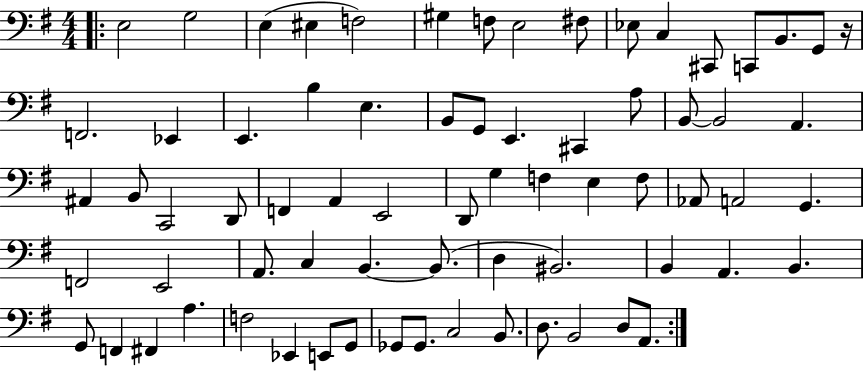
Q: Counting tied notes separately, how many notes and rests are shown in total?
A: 71